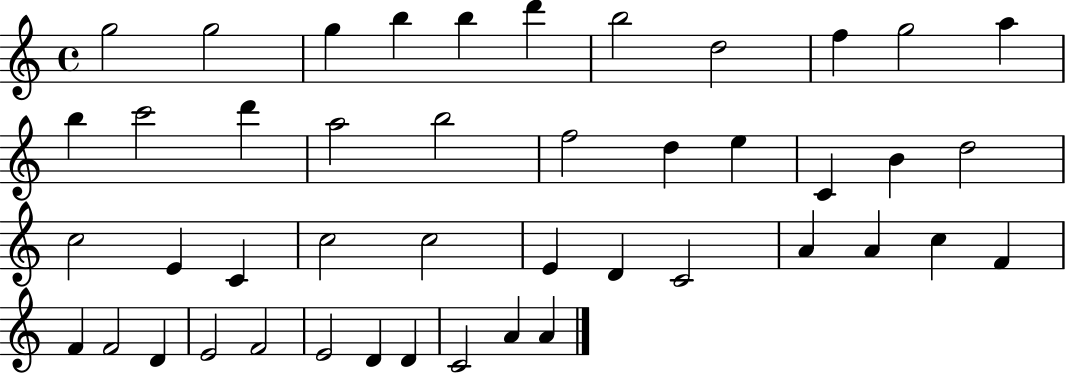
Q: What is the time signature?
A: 4/4